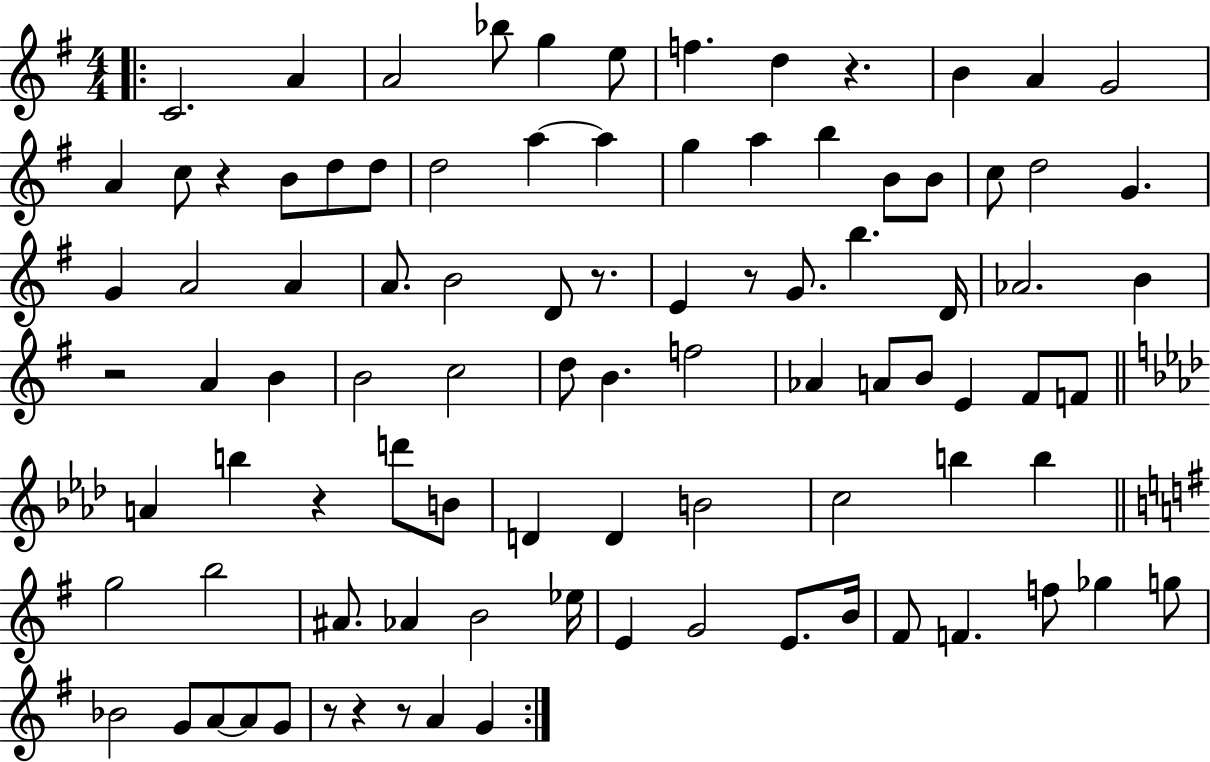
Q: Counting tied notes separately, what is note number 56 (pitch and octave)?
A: B4